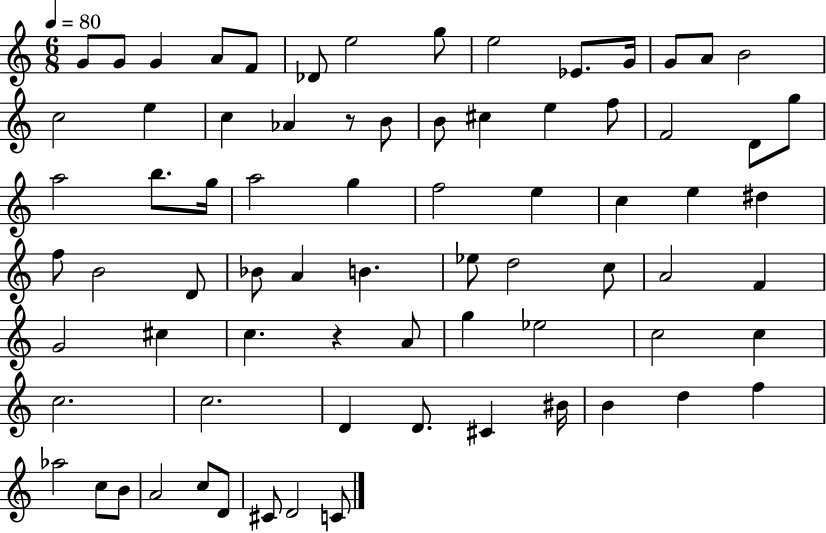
X:1
T:
M:6/8
L:1/8
Q:1/4=80
K:C
G G G2 A F | _D e4 g | e4 _E3/2 G/2 | G A B4 |
c4 e2 | c2 _A2 z B | B ^c2 e2 f | F4 D g |
a4 b3/2 g/2 | a4 g2 | f4 e2 | c2 e2 ^d2 |
f B4 D | _B A2 =B3 | _e d4 c | A4 F2 |
G4 ^c2 | c3 z2 A | g2 _e4 | c4 c2 |
c6 | c6 | D2 D3/2 ^C2 ^B/2 | B2 d2 f2 |
_a4 c B | A4 c D | ^C D4 =C |]